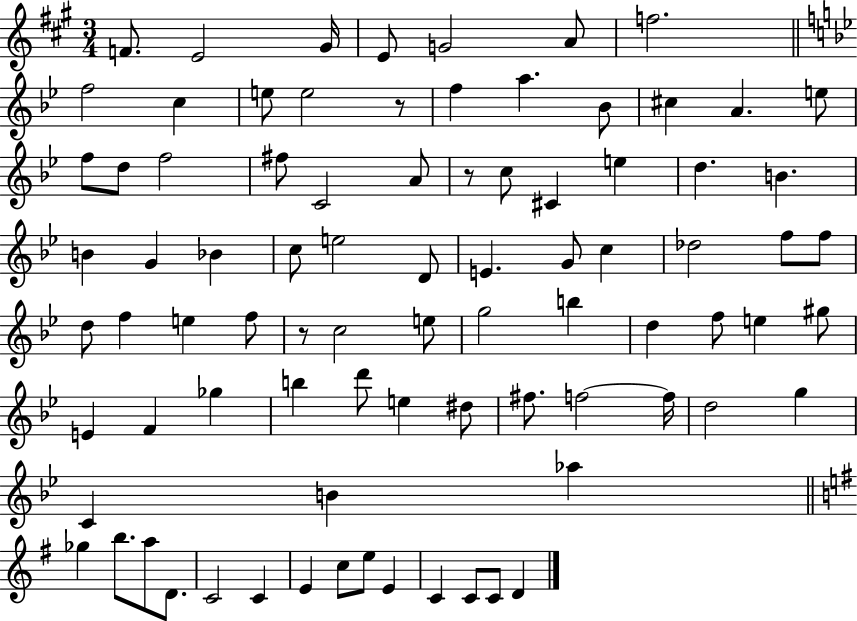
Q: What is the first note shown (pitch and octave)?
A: F4